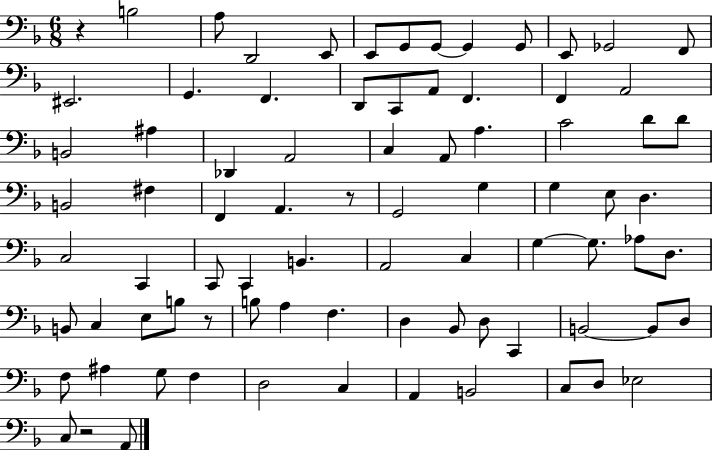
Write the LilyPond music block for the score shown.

{
  \clef bass
  \numericTimeSignature
  \time 6/8
  \key f \major
  r4 b2 | a8 d,2 e,8 | e,8 g,8 g,8~ g,4 g,8 | e,8 ges,2 f,8 | \break eis,2. | g,4. f,4. | d,8 c,8 a,8 f,4. | f,4 a,2 | \break b,2 ais4 | des,4 a,2 | c4 a,8 a4. | c'2 d'8 d'8 | \break b,2 fis4 | f,4 a,4. r8 | g,2 g4 | g4 e8 d4. | \break c2 c,4 | c,8 c,4 b,4. | a,2 c4 | g4~ g8. aes8 d8. | \break b,8 c4 e8 b8 r8 | b8 a4 f4. | d4 bes,8 d8 c,4 | b,2~ b,8 d8 | \break f8 ais4 g8 f4 | d2 c4 | a,4 b,2 | c8 d8 ees2 | \break c8 r2 a,8 | \bar "|."
}